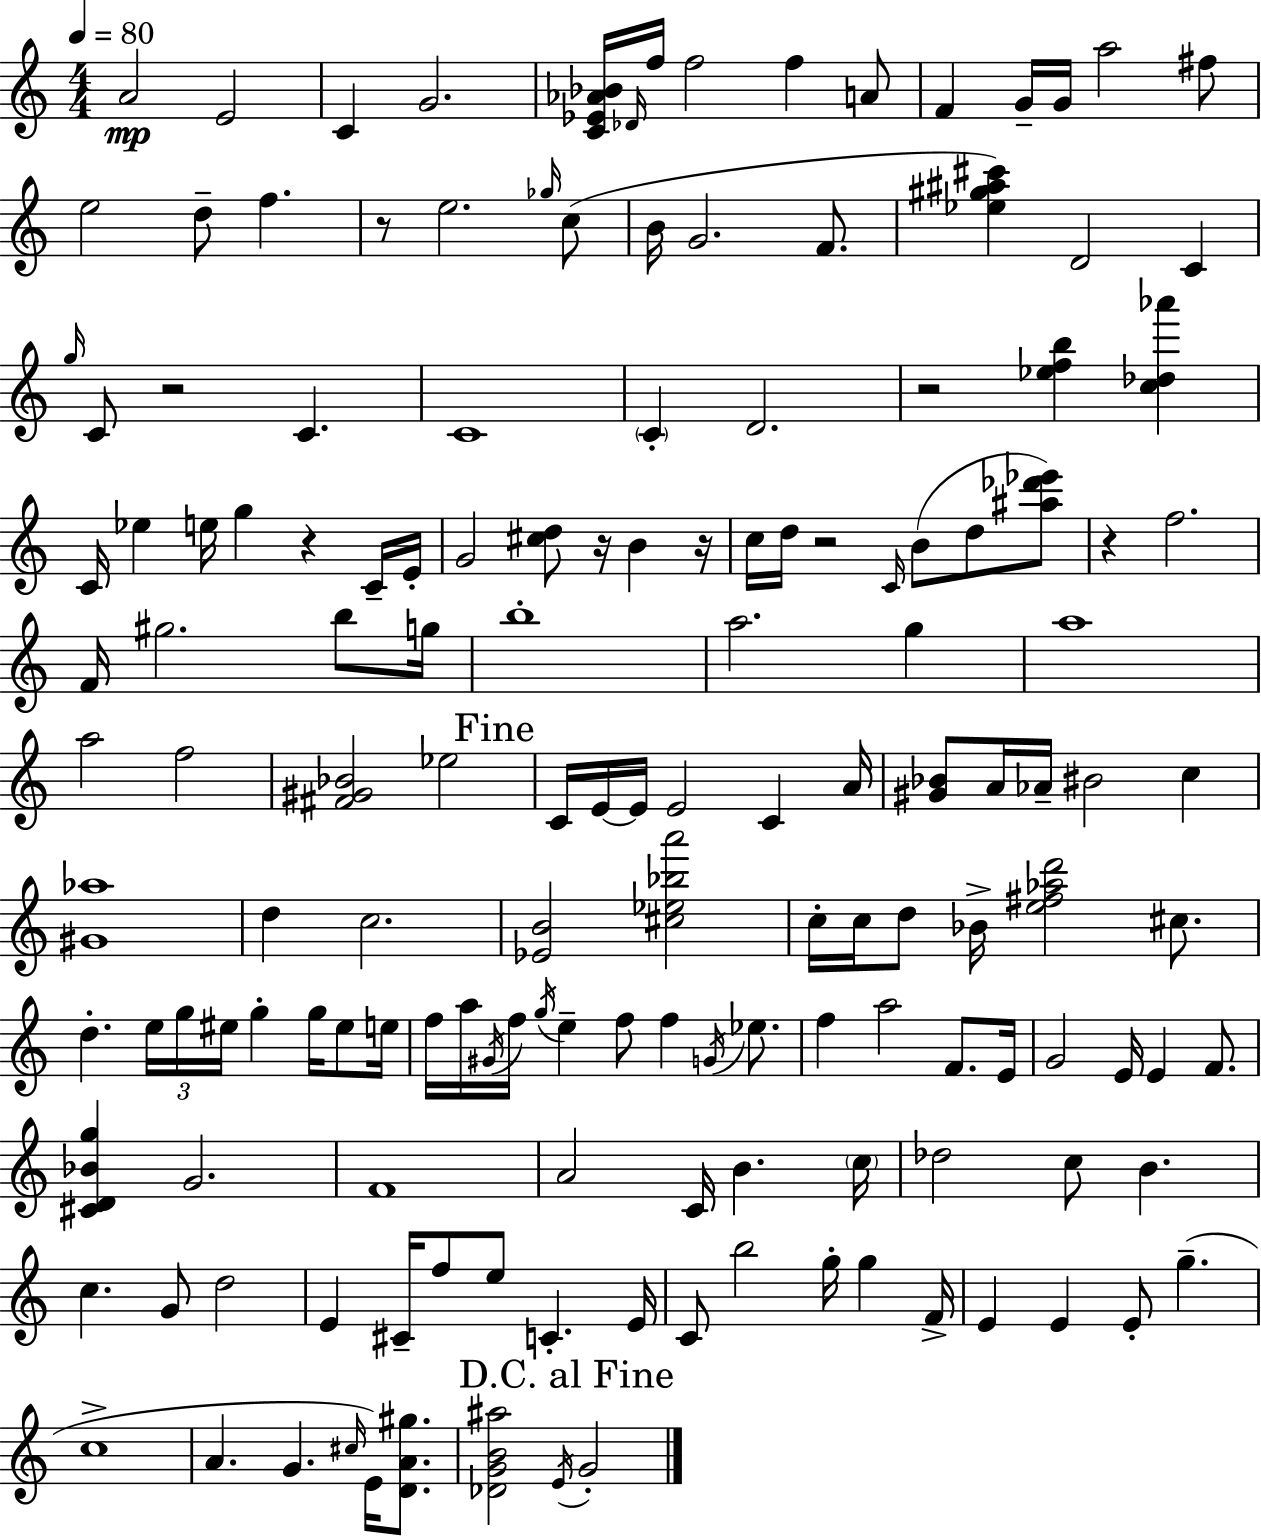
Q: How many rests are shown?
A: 8